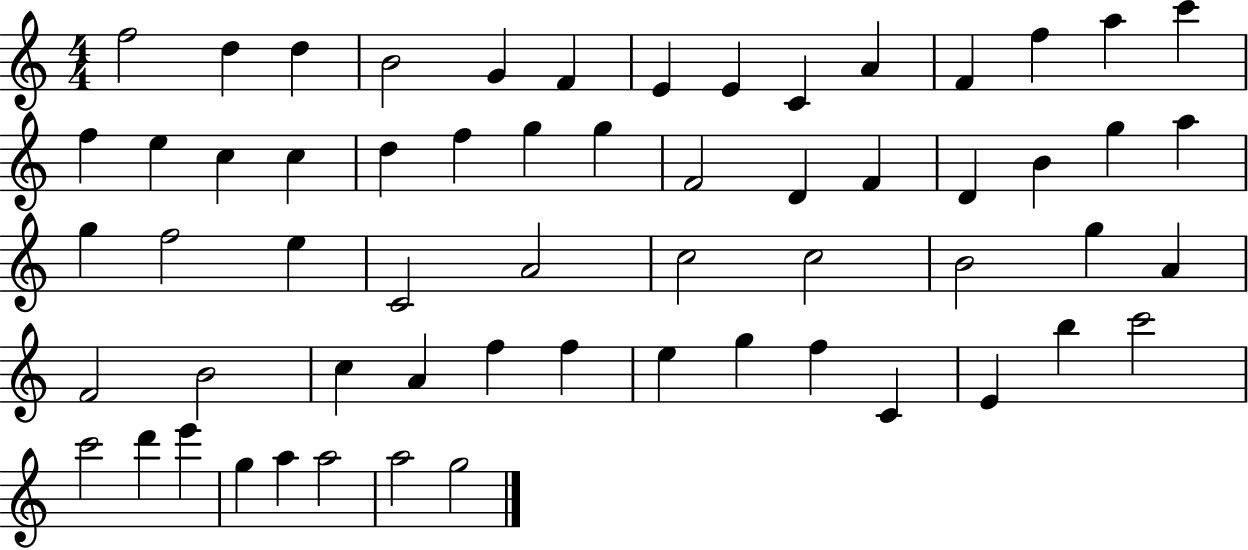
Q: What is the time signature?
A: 4/4